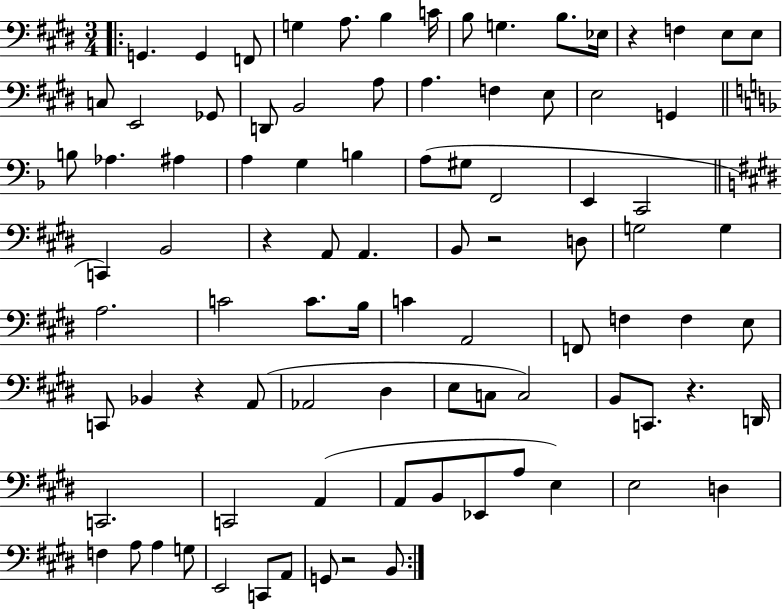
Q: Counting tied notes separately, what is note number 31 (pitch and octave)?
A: B3